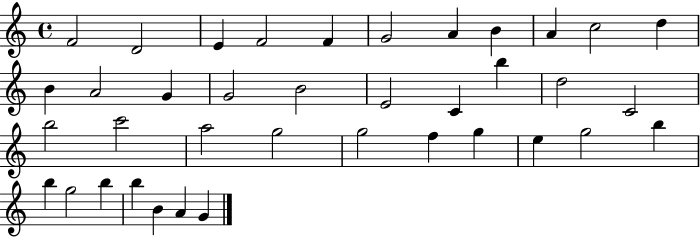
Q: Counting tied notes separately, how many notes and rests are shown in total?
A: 38